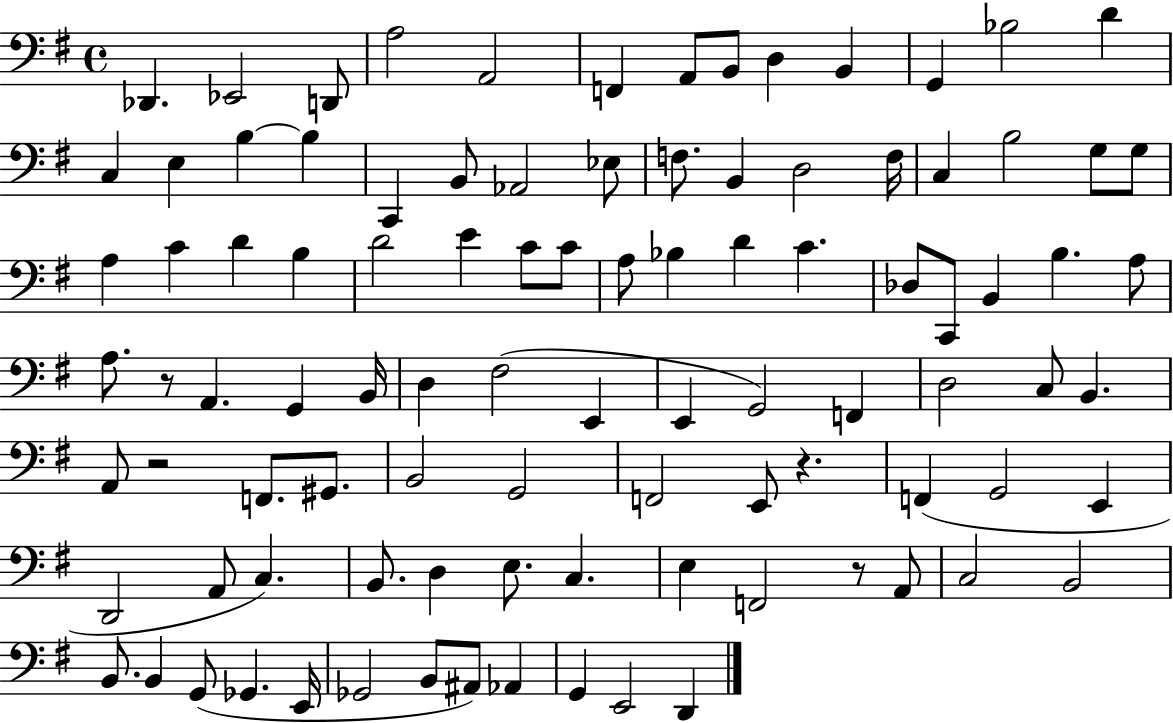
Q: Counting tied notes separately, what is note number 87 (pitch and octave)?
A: Gb2